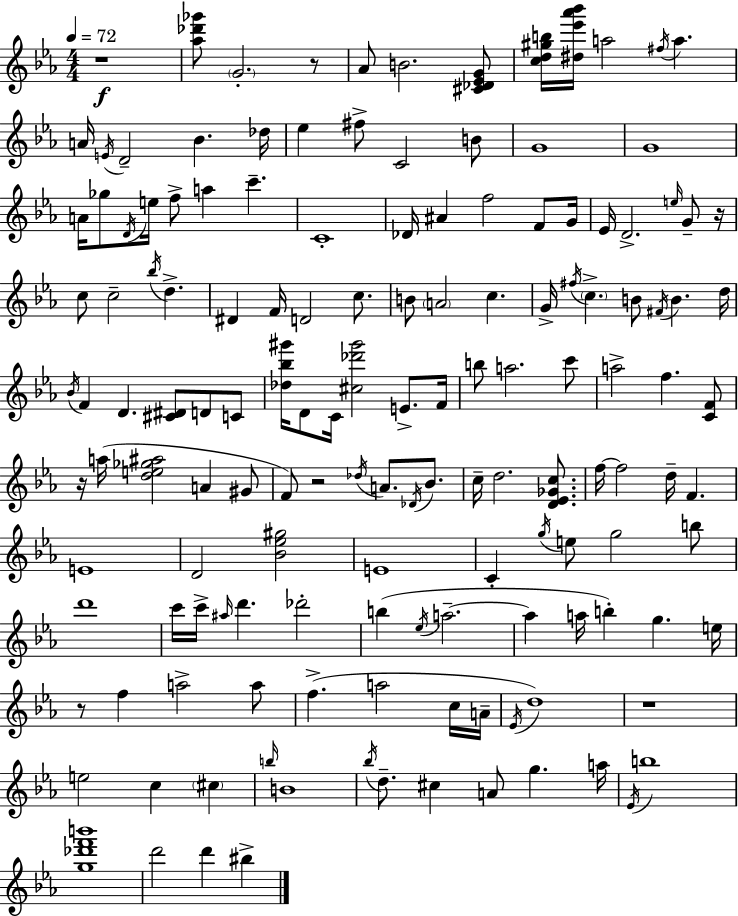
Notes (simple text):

R/w [Ab5,Db6,Gb6]/e G4/h. R/e Ab4/e B4/h. [C#4,Db4,Eb4,G4]/e [C5,D5,G#5,B5]/s [D#5,Eb6,Ab6,Bb6]/s A5/h {F#5/s} A5/q. A4/s {E4/s} D4/h Bb4/q. Db5/s Eb5/q F#5/e C4/h B4/e G4/w G4/w A4/s Gb5/e {D4/s} E5/s F5/e A5/q C6/q. C4/w Db4/s A#4/q F5/h F4/e G4/s Eb4/s D4/h. {E5/s} G4/e R/s C5/e C5/h {Bb5/s} D5/q. D#4/q F4/s D4/h C5/e. B4/e A4/h C5/q. G4/s {F#5/s} C5/q. B4/e {F#4/s} B4/q. D5/s {Bb4/s} F4/q D4/q. [C#4,D#4]/e D4/e C4/e [Db5,Bb5,G#6]/s D4/e C4/s [C#5,Db6,G#6]/h E4/e. F4/s B5/e A5/h. C6/e A5/h F5/q. [C4,F4]/e R/s A5/s [D5,E5,Gb5,A#5]/h A4/q G#4/e F4/e R/h {Db5/s} A4/e. {Db4/s} Bb4/e. C5/s D5/h. [D4,Eb4,Gb4,C5]/e. F5/s F5/h D5/s F4/q. E4/w D4/h [Bb4,Eb5,G#5]/h E4/w C4/q {G5/s} E5/e G5/h B5/e D6/w C6/s C6/s {A#5/s} D6/q. Db6/h B5/q {Eb5/s} A5/h. A5/q A5/s B5/q G5/q. E5/s R/e F5/q A5/h A5/e F5/q. A5/h C5/s A4/s {Eb4/s} D5/w R/w E5/h C5/q C#5/q {B5/s} B4/w {Bb5/s} D5/e. C#5/q A4/e G5/q. A5/s {Eb4/s} B5/w [G5,Db6,F6,B6]/w D6/h D6/q B#5/q